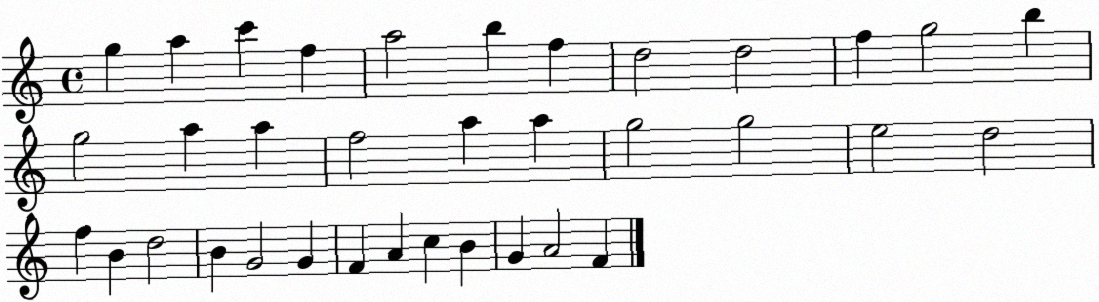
X:1
T:
M:C
L:1/8
K:C
g2 a2 c'2 f2 | a4 b2 f2 | d4 d4 | f2 g4 b2 |
g4 a2 a2 | f4 a2 a2 | g4 g4 | e4 d4 |
f2 B2 d4 | B2 G4 G2 | F2 A2 c2 B2 | G2 A4 F2 |]